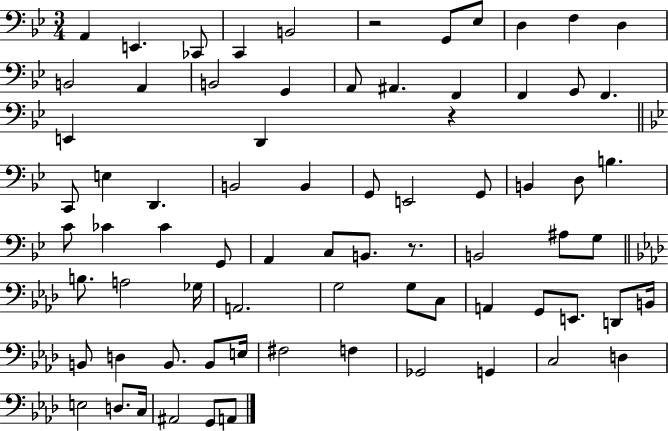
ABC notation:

X:1
T:
M:3/4
L:1/8
K:Bb clef=bass
A,,2 =E,,3 _C,, | C,,2 =B,,4 | z4 G,, E, | D,2 F,2 D,2 |
=B,,4 A,,2 | =B,,4 G,,2 | A,, ^A,,3 F,,2 | F,,2 G,, F,,3 |
=E,,2 D,,2 z2 ||
K:Bb clef=bass
C,, =E,2 D,,3 | =B,,4 =B,,2 | G,, =E,,4 G,, | =B,,2 D, =B,3 |
C _C2 _C2 G,, | A,,2 C, =B,,3/2 z3/2 | =B,,4 ^A, G, ||
K:Fm clef=bass
=B,3/2 =A,4 _G,/2 | =A,,6 | G,4 G, C, | =A,,2 G,, =E,,3/2 =D,, =B,,/2 |
=B,, =D,2 =B,,3/2 =B,, =E,/2 | ^F,4 =F,2 | _G,,4 =G,,2 | C,4 =D,2 |
=E,4 =D,3/2 C,/2 | ^A,,4 G,, =A,, |]